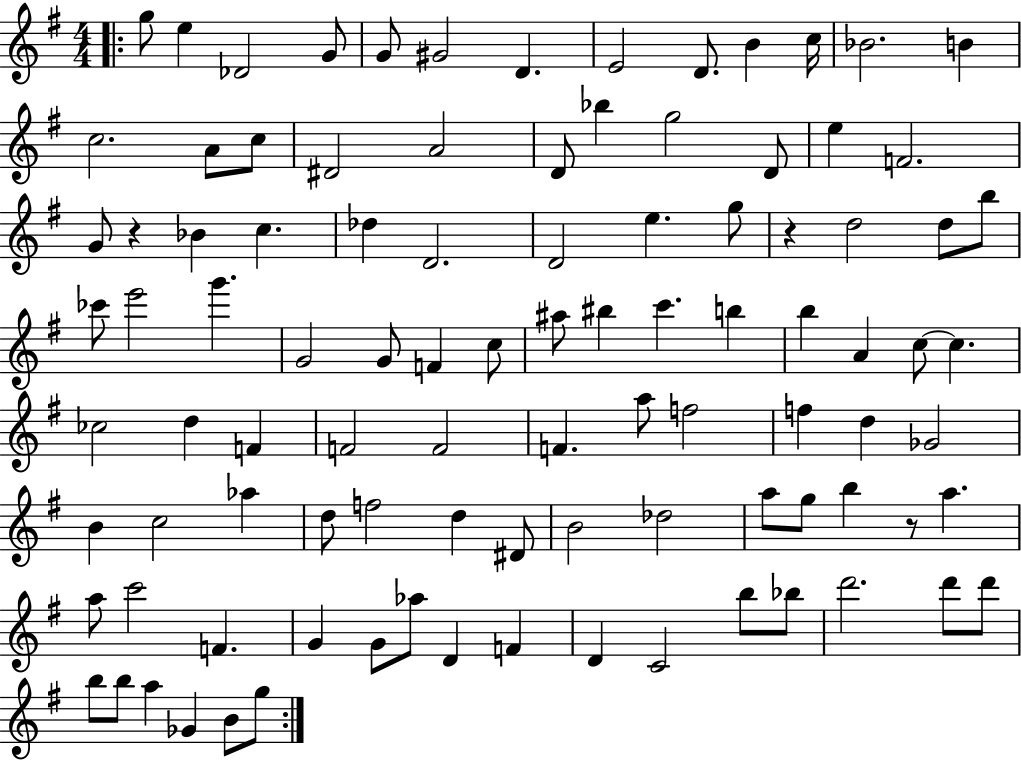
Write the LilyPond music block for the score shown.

{
  \clef treble
  \numericTimeSignature
  \time 4/4
  \key g \major
  \repeat volta 2 { \bar ".|:" g''8 e''4 des'2 g'8 | g'8 gis'2 d'4. | e'2 d'8. b'4 c''16 | bes'2. b'4 | \break c''2. a'8 c''8 | dis'2 a'2 | d'8 bes''4 g''2 d'8 | e''4 f'2. | \break g'8 r4 bes'4 c''4. | des''4 d'2. | d'2 e''4. g''8 | r4 d''2 d''8 b''8 | \break ces'''8 e'''2 g'''4. | g'2 g'8 f'4 c''8 | ais''8 bis''4 c'''4. b''4 | b''4 a'4 c''8~ c''4. | \break ces''2 d''4 f'4 | f'2 f'2 | f'4. a''8 f''2 | f''4 d''4 ges'2 | \break b'4 c''2 aes''4 | d''8 f''2 d''4 dis'8 | b'2 des''2 | a''8 g''8 b''4 r8 a''4. | \break a''8 c'''2 f'4. | g'4 g'8 aes''8 d'4 f'4 | d'4 c'2 b''8 bes''8 | d'''2. d'''8 d'''8 | \break b''8 b''8 a''4 ges'4 b'8 g''8 | }
}